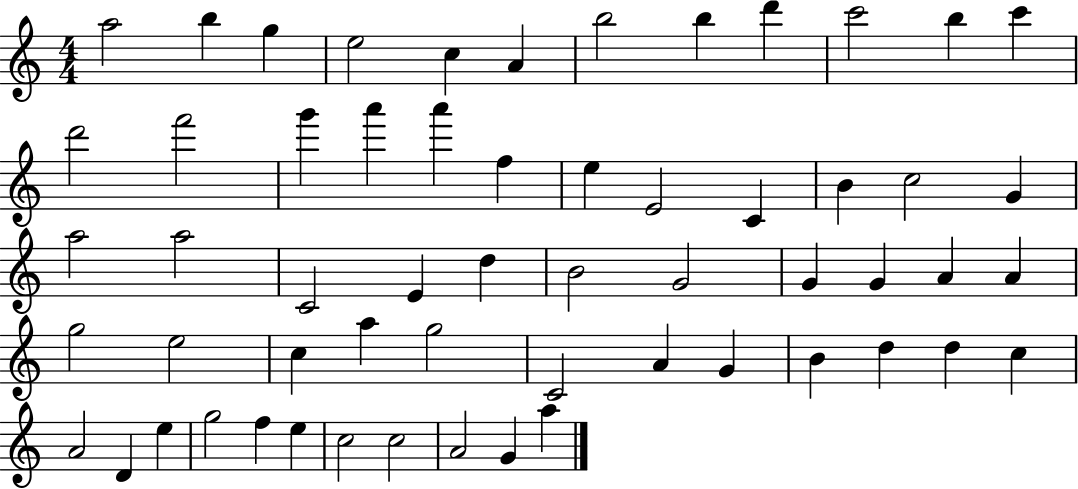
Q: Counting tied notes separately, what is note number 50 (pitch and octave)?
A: E5